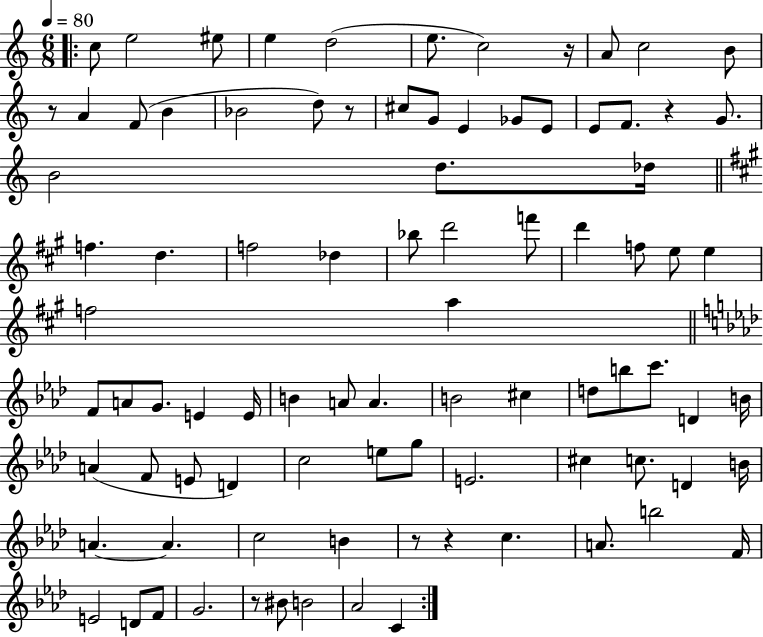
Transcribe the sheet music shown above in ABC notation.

X:1
T:
M:6/8
L:1/8
Q:1/4=80
K:C
|: c e4 ^e | e2 (d4 | e3/2 c4) z/2 | A c4 B |
z A2 (F B2 | _B4 d) z | ^c G E2 _G E | E F3/2 z2 G3/2 |
B4 d3/2 _d/2 ||
K:A
=f3 d3 | =f4 _d2 | _b d'4 =f' | d'2 =f e e2 |
=f4 a2 ||
K:Ab
F =A G3/2 =E2 =E/2 | =B2 =A =A3 | =B4 ^c2 | =d =b c'3/2 =D2 =B/2 |
(=A2 F =E =D2) | c4 =e g | =E6 | ^c2 =c3/2 =D2 =B/2 |
=A3- =A3 | c4 =B2 | z z2 c3 | =A3/2 =b4 F/2 |
=E4 =D F | G6 | z ^B =B4 | A4 C2 :|